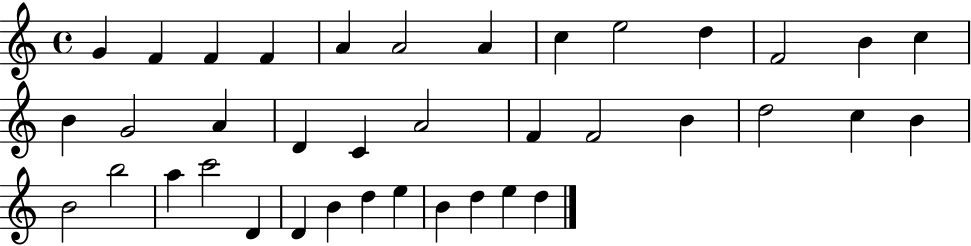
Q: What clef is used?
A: treble